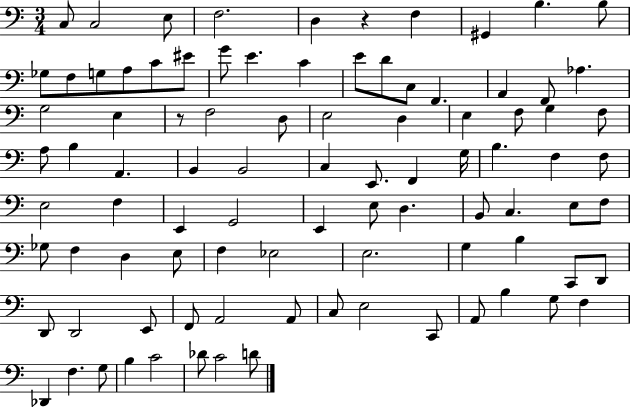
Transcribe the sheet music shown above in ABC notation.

X:1
T:
M:3/4
L:1/8
K:C clef=bass
C, C,4 E, | F,6 | D,2 z2 F,2 | ^G,,2 B,3 B, |
_G, F, =G, A, C ^E | G E3 C2 | E D C, F,,3 | A,,2 F,, _A,3 |
G,4 E,2 | z F,4 D, | E,4 D,2 | E,2 F, G,2 F, |
A, B,2 A,,3 | B,,2 B,,4 | C,2 E,,3/2 F,,2 G,/2 | B,3 F,2 F, |
E,4 F,2 | E,,2 G,,4 | E,,2 E, D,3 | B,, C,3 E, F, |
_G, F,2 D,2 E, | F,2 _E,4 | E,6 | G,2 B,2 C,, D,, |
D,, D,,4 E,, | F,, A,,4 A,, | C, E,4 C,, | A,, B,2 G, F,2 |
_D,,2 F,3 G, | B,2 C4 | _D C4 =D |]